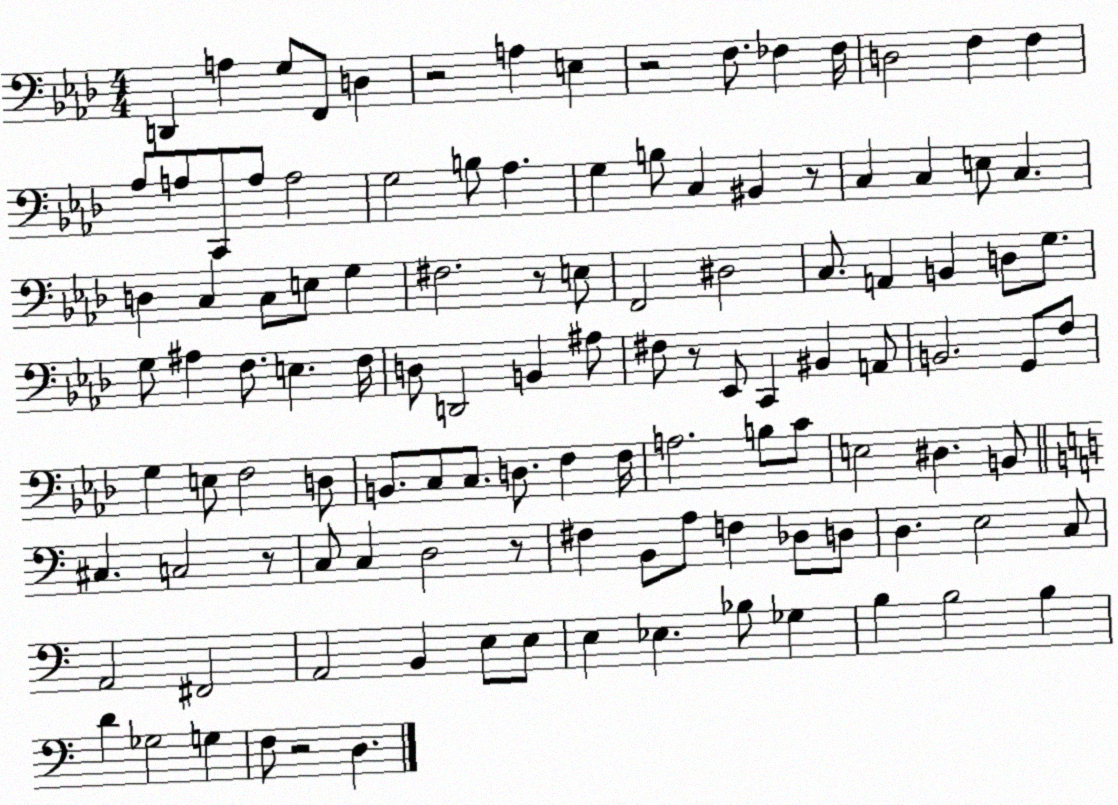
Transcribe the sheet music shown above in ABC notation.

X:1
T:
M:4/4
L:1/8
K:Ab clef=bass
=D,,2 =A,2 G, F,, =D,2 | z4 =A,2 =E,2 | z4 F,3/2 _F,2 _F,/2 | =D,4 F,2 F,2 |
A, =A, C,, =A, =A,4 | G,4 =B, A,3 | G,2 =B, C,2 ^B,,2 z | C,2 C,2 =E, C,3 |
=D,2 C,2 C, =E, G,2 | ^F,6 z =E, | F,,4 ^D,4 | C,3/2 =A,,2 =B,,2 =D, G,3/2 |
G, ^A,2 F,3/2 =E,3 F,/2 | =D, =D,,4 =B,,2 ^A, | ^F, z E,, C,,2 ^B,,2 =A,, | =B,,6 G,, F, |
G,2 =E, F,4 =D, | =B,,3/2 C, C,3/2 =D,3/2 F,2 F,/2 | =A,6 =B, C | =E,4 ^D,3 =B,, ||
K:Am clef=bass
^C,3 =C,4 z | C, C,2 D,4 z | ^F,2 B,, A, =F,2 _D, =D, | D,3 E,4 C, |
A,,4 ^F,,4 | A,,4 B,,2 E, E, | E,2 _E,3 _B, _G,2 | B,2 B,4 B,2 |
D2 _G,4 =G,2 | F, z4 D,3 |]